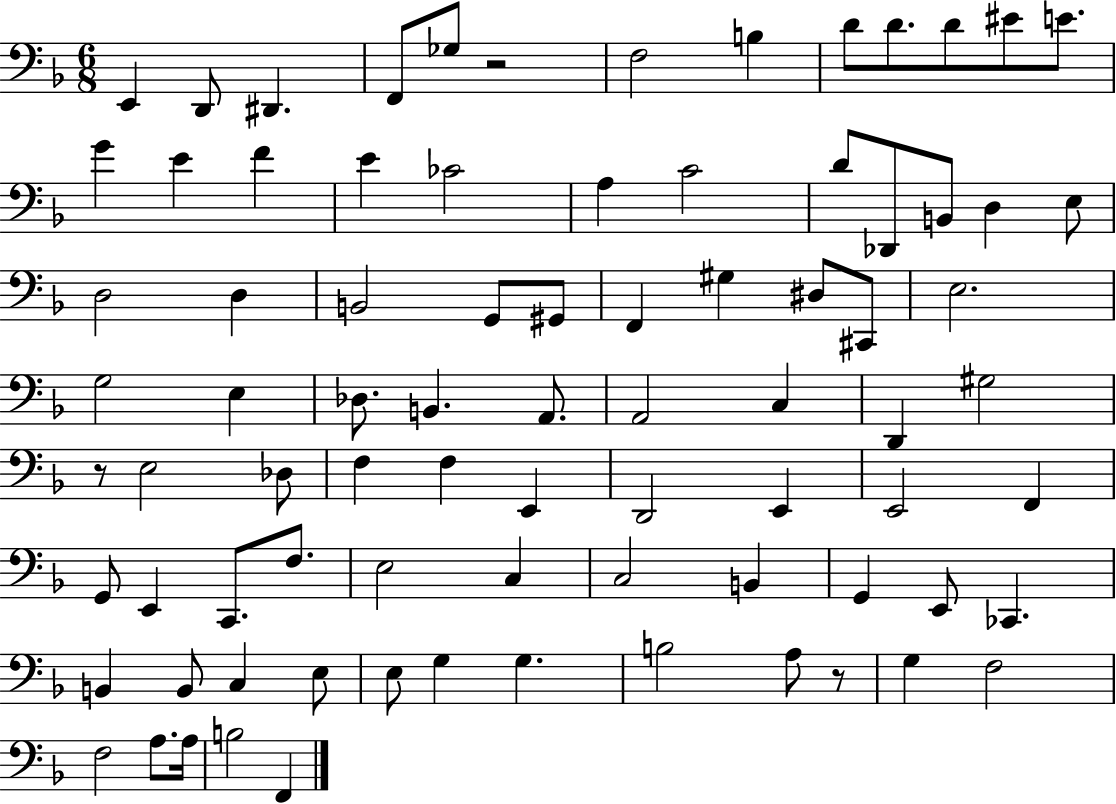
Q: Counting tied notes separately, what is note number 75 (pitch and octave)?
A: F3